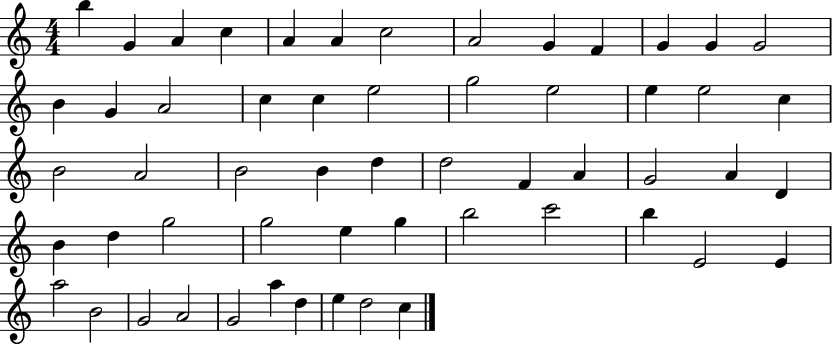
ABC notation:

X:1
T:
M:4/4
L:1/8
K:C
b2 G2 A2 c2 | A2 A2 c4 | A4 G2 F2 | G2 G2 G4 |
B2 G2 A4 | c2 c2 e4 | g4 e4 | e2 e4 c2 |
B4 A4 | B4 B2 d2 | d4 F2 A2 | G4 A2 D2 |
B2 d2 g4 | g4 e2 g2 | b4 c'4 | b2 E4 E2 |
a4 B4 | G4 A4 | G4 a2 d2 | e2 d4 c2 |]